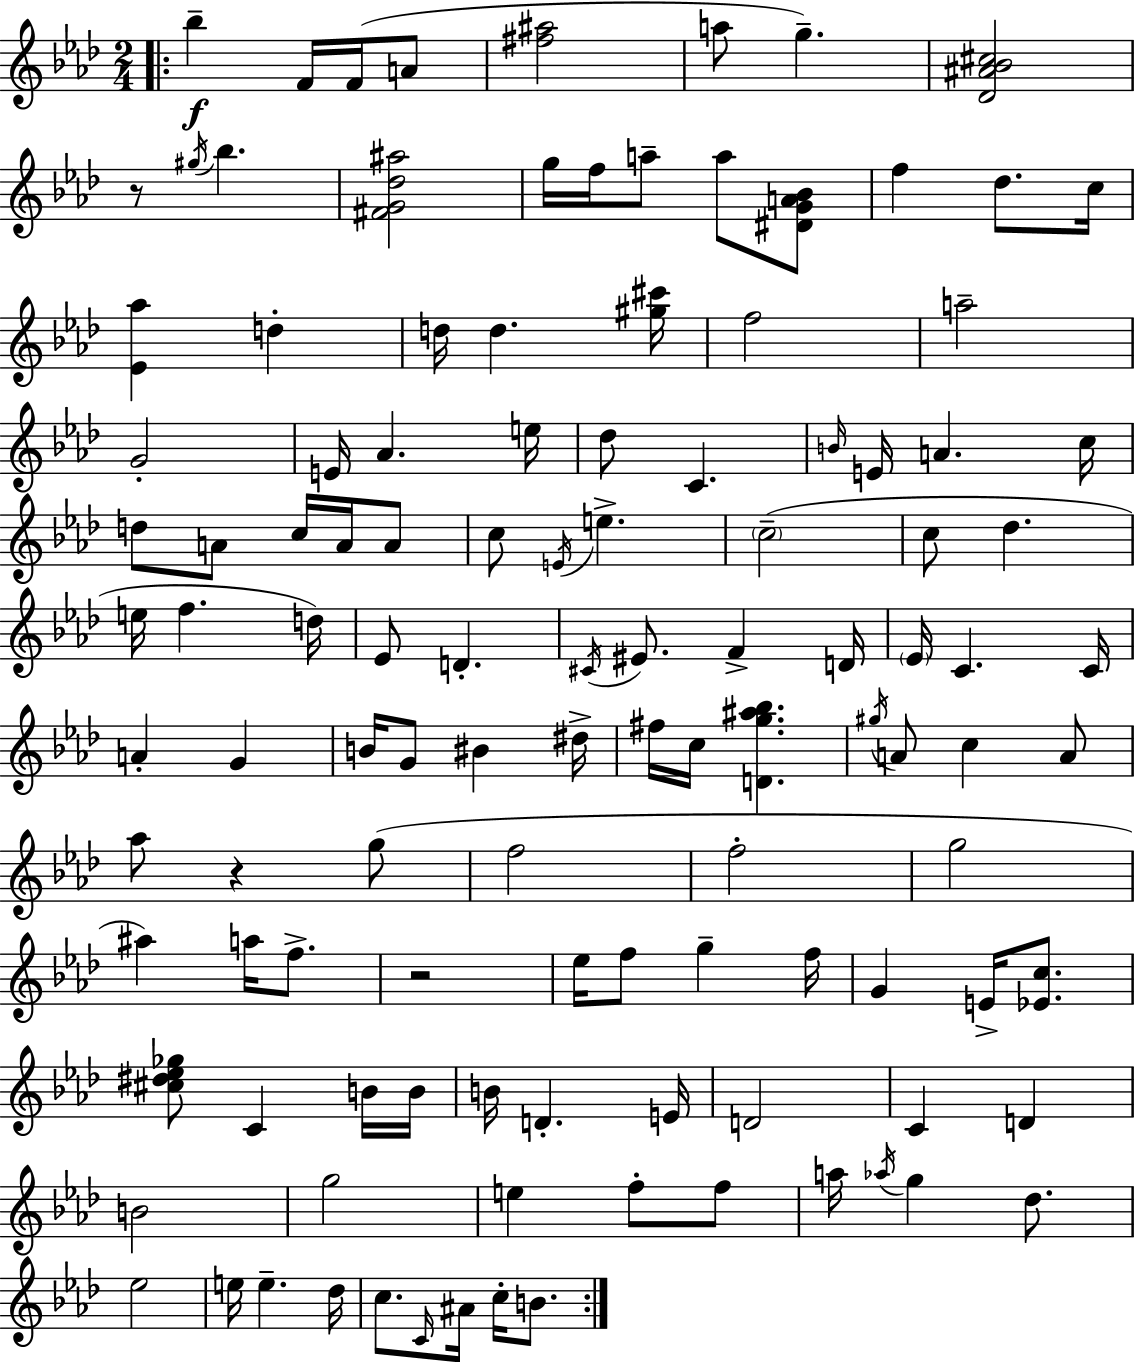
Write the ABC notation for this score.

X:1
T:
M:2/4
L:1/8
K:Fm
|: !f!!tenuto!b2 F/2 (F/2 =A | [^f^a]4 | =a !tenuto!g3) | [D^AB^c]4 |
z {/^g/2} b3 | [^FGd^a]4 | g/2 f/2 !tenuto!=a =a [^DG=AB] | f2 d3/2 c/2 |
[Ea]2 .=d2 | =d/2 =d3 [^g^c']/2 | f4 | !tenuto!=a4 |
.G4 | =E/2 A3 =e/2 | d C3 | {=B/2} =E/2 =A3 c/2 |
=d =A c/2 =A/2 =A | c {/=E/2} !accent!=e3 | (!tenuto!c4 | c d3 |
=e/2 f3 =d/2) | E .=D3 | {/^C/2} ^E3/2 !accent!F2 =D/2 | E/2 C3 C/2 |
.=A2 G2 | =B/2 G ^B2 !accent!^d/2 | ^f/2 c/2 [=Dg^ab]3 | {/^g/2} =A c2 =A |
a z2 (g | f4 | .f4 | g4 |
^a2) =a/2 !accent!f3/2 | z4 | e/2 f !tenuto!g2 f/2 | G2 !accent!=E/2 [_Ec]3/2 |
[^c^de_g] =C2 =B/2 =B/2 | =B/2 .=D3 =E/2 | =D4 | C2 =D2 |
=B4 | g4 | =e2 .f f | =a/2 {/_a/2} g2 d3/2 |
e4 | =e/2 !tenuto!=e3 d/2 | c3/2 {C/2} ^A/2 .c/2 =B3/2 :|